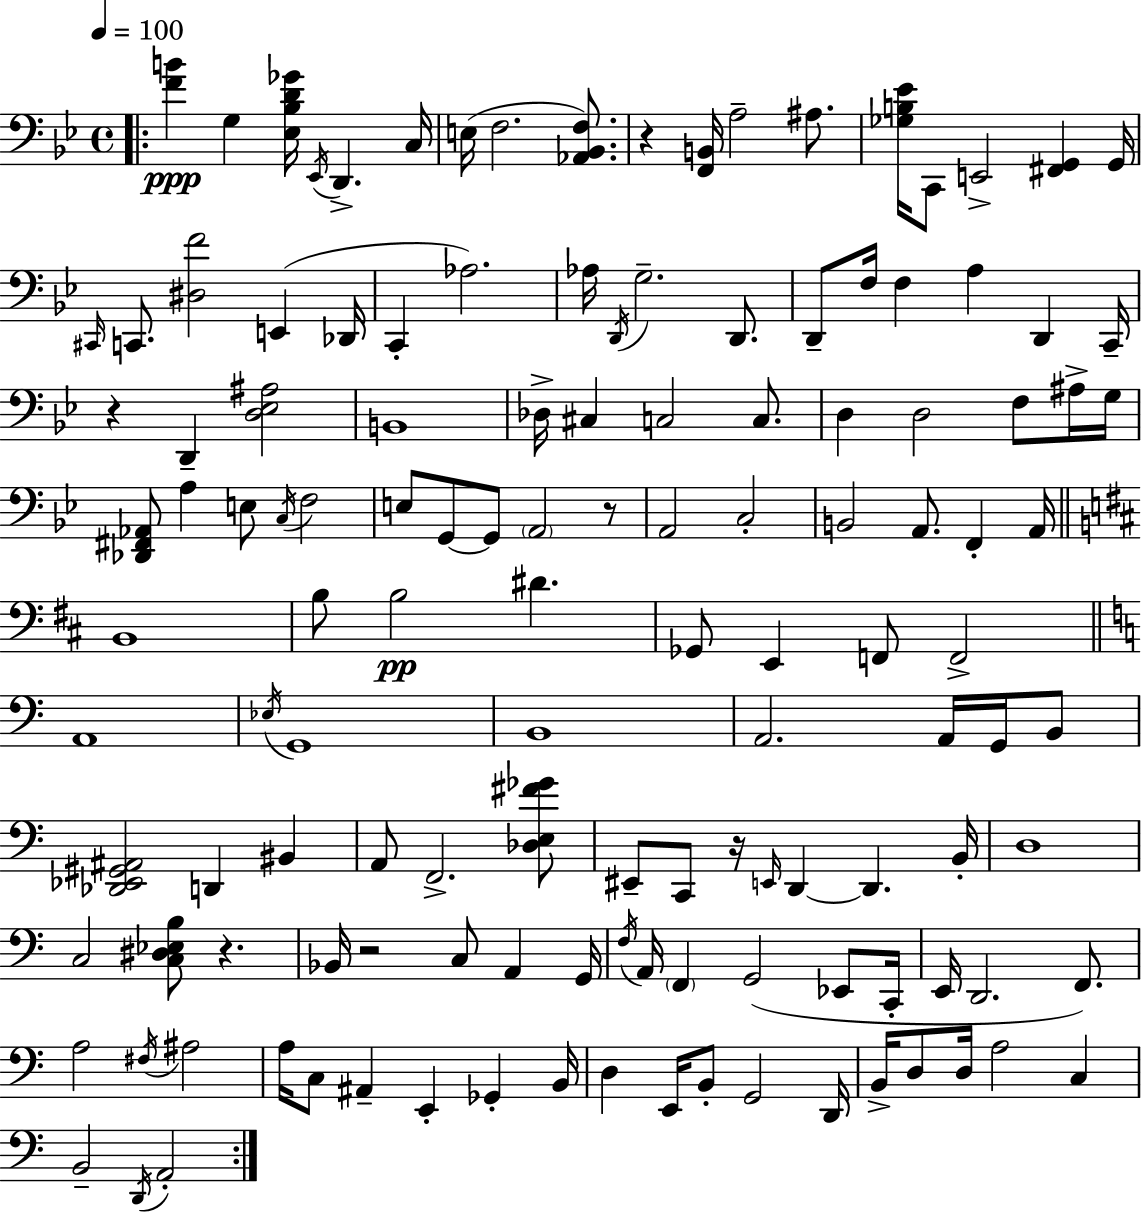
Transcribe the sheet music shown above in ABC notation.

X:1
T:
M:C
L:1/8
Q:1/4=100
K:Bb clef=bass
|: !ppp![F=B]2 G,2 [E,_B,D_G]/2 {/E,,/2} !accent!D,,3 C,/2 | (=E,/2 F,6 [_A,,B,,F,]3/2) | z2 [F,,=B,,]/2 !tenuto!A,4 ^A,3/2 | [_G,=B,E]/2 C,, !accent!=E,,4 [^F,,=G,,]2 =G,,/2 |
{^C,,/2} =C,,3/2 [^D,F]4 (=E,,2 _D,,/2 | .C,,2 _A,6) | _A,/2 {/D,,/2} !tenuto!G,6 D,,3/2 | !tenuto!D,, F,/2 F,2 A,2 D,,2 !tenuto!C,,/2 |
z2 !tenuto!D,,2 [D,E,^A,]4 | =B,,8 | !accent!_D,/2 ^C,2 =C,4 =C,3/2 | D,2 D,4 F, !accent!^A,/2 G,/2 |
[_D,,^F,,_A,,] =A,2 =E, {/C,/2} =F,4 | =E, G,,- G,, A,,4 z | A,,4 .C,4 | =B,,4 A,,3/2 .F,,2 A,,/2 ||
K:D clef=bass
B,,8 | B, !pp!B,4 ^D3 | _G,, E,,2 =F,, !accent!=F,,4 ||
K:C clef=bass
A,,8 | {/_E,/2} G,,8 | B,,8 | A,,6 A,,/2 G,,/2 B,, |
[_D,,_E,,^G,,^A,,]4 =D,,2 ^B,,2 | A,, !accent!F,,6 [_D,E,^F_G] | !tenuto!^E,, C,, z/2 {=E,,/2} D,,2- D,,3 .B,,/2 | D,8 |
C,4 [C,^D,_E,B,] z3 | _B,,/2 z4 C, A,,2 G,,/2 | {/F,/2} A,,/2 F,,2 (G,,4 _E,, .C,,/2 | E,,/2 D,,6 F,,3/2) |
A,4 {/^F,/2} ^A,4 | A,/2 C, !tenuto!^A,,2 .E,,2 ._G,,2 B,,/2 | D,2 E,,/2 .B,, G,,4 D,,/2 | !accent!B,,/2 D, D,/2 A,4 C,2 |
!tenuto!B,,4 {/D,,/2} .A,,4 :|